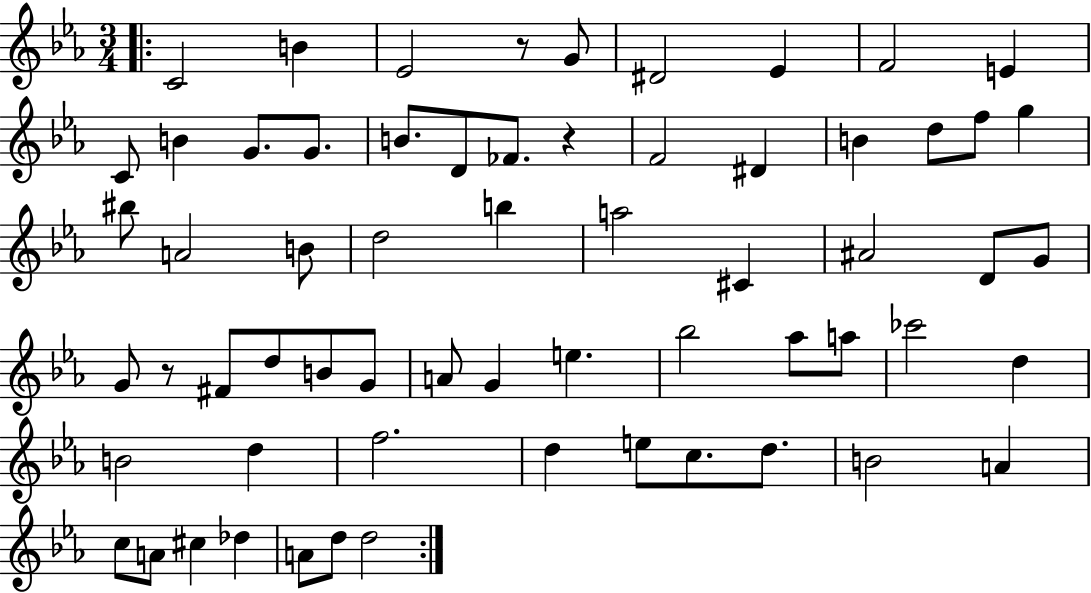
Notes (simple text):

C4/h B4/q Eb4/h R/e G4/e D#4/h Eb4/q F4/h E4/q C4/e B4/q G4/e. G4/e. B4/e. D4/e Fb4/e. R/q F4/h D#4/q B4/q D5/e F5/e G5/q B#5/e A4/h B4/e D5/h B5/q A5/h C#4/q A#4/h D4/e G4/e G4/e R/e F#4/e D5/e B4/e G4/e A4/e G4/q E5/q. Bb5/h Ab5/e A5/e Cb6/h D5/q B4/h D5/q F5/h. D5/q E5/e C5/e. D5/e. B4/h A4/q C5/e A4/e C#5/q Db5/q A4/e D5/e D5/h